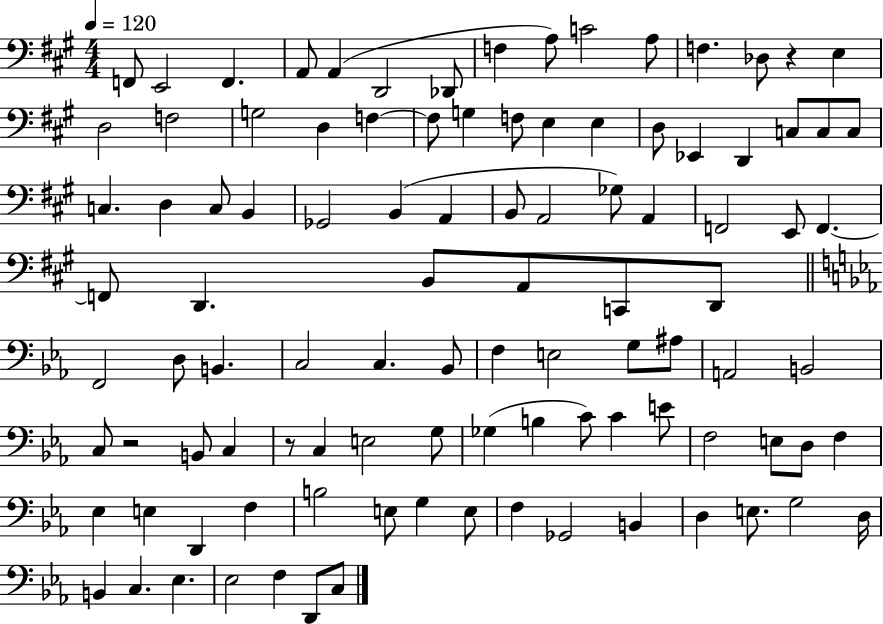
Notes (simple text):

F2/e E2/h F2/q. A2/e A2/q D2/h Db2/e F3/q A3/e C4/h A3/e F3/q. Db3/e R/q E3/q D3/h F3/h G3/h D3/q F3/q F3/e G3/q F3/e E3/q E3/q D3/e Eb2/q D2/q C3/e C3/e C3/e C3/q. D3/q C3/e B2/q Gb2/h B2/q A2/q B2/e A2/h Gb3/e A2/q F2/h E2/e F2/q. F2/e D2/q. B2/e A2/e C2/e D2/e F2/h D3/e B2/q. C3/h C3/q. Bb2/e F3/q E3/h G3/e A#3/e A2/h B2/h C3/e R/h B2/e C3/q R/e C3/q E3/h G3/e Gb3/q B3/q C4/e C4/q E4/e F3/h E3/e D3/e F3/q Eb3/q E3/q D2/q F3/q B3/h E3/e G3/q E3/e F3/q Gb2/h B2/q D3/q E3/e. G3/h D3/s B2/q C3/q. Eb3/q. Eb3/h F3/q D2/e C3/e